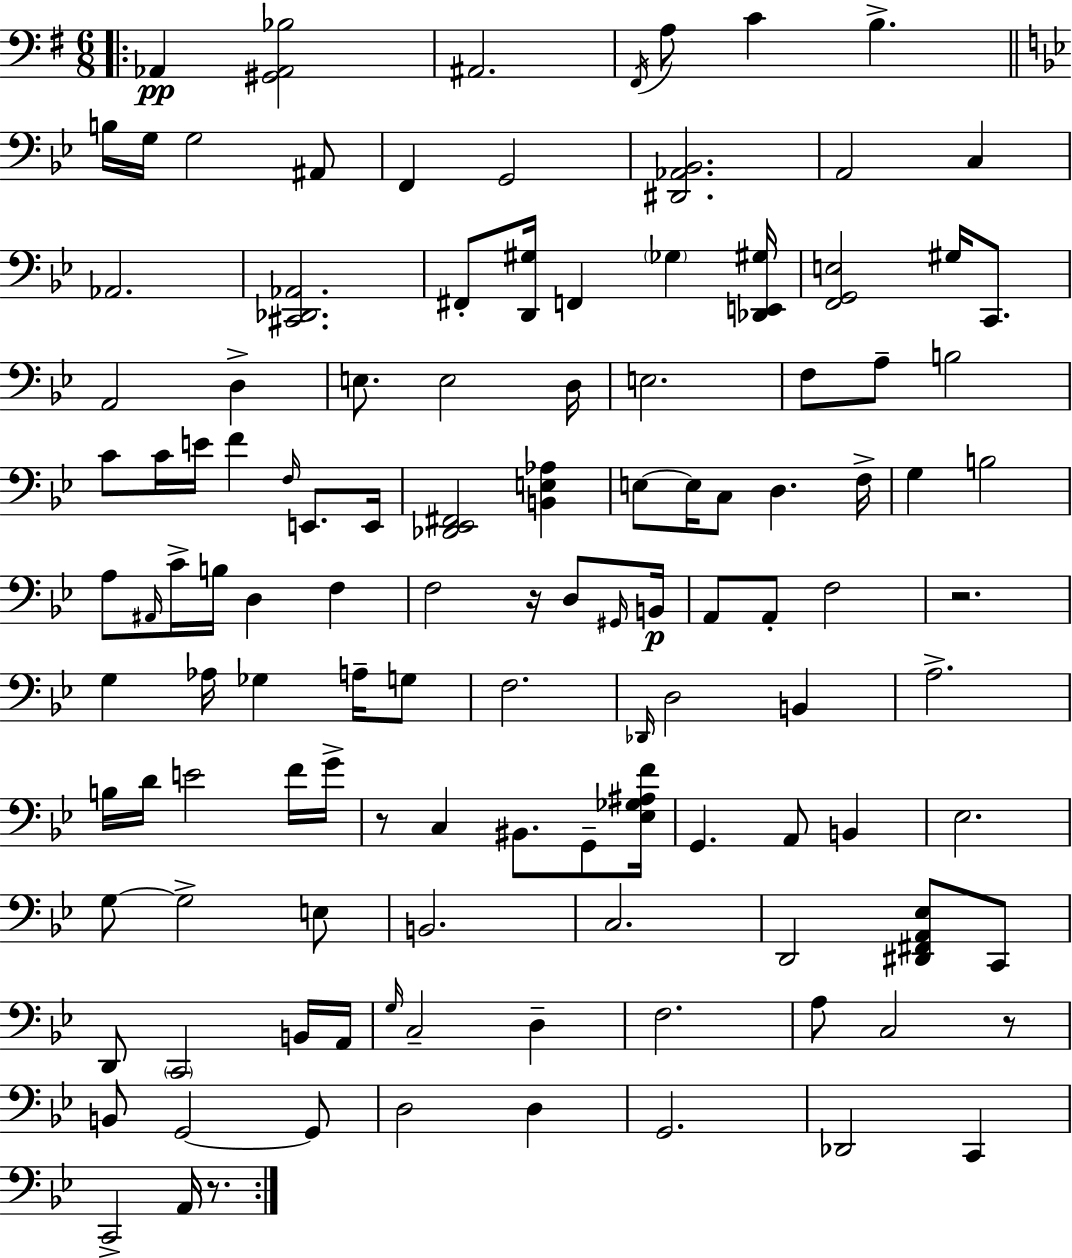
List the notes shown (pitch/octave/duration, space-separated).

Ab2/q [G#2,Ab2,Bb3]/h A#2/h. {F#2/s} A3/e C4/q B3/q. B3/s G3/s G3/h A#2/e F2/q G2/h [D#2,Ab2,Bb2]/h. A2/h C3/q Ab2/h. [C#2,Db2,Ab2]/h. F#2/e [D2,G#3]/s F2/q Gb3/q [Db2,E2,G#3]/s [F2,G2,E3]/h G#3/s C2/e. A2/h D3/q E3/e. E3/h D3/s E3/h. F3/e A3/e B3/h C4/e C4/s E4/s F4/q {F3/s} E2/e. E2/s [Db2,Eb2,F#2]/h [B2,E3,Ab3]/q E3/e E3/s C3/e D3/q. F3/s G3/q B3/h A3/e {A#2/s} C4/s B3/s D3/q F3/q F3/h R/s D3/e {G#2/s} B2/s A2/e A2/e F3/h R/h. G3/q Ab3/s Gb3/q A3/s G3/e F3/h. {Db2/s} D3/h B2/q A3/h. B3/s D4/s E4/h F4/s G4/s R/e C3/q B#2/e. G2/e [Eb3,Gb3,A#3,F4]/s G2/q. A2/e B2/q Eb3/h. G3/e G3/h E3/e B2/h. C3/h. D2/h [D#2,F#2,A2,Eb3]/e C2/e D2/e C2/h B2/s A2/s {G3/s} C3/h D3/q F3/h. A3/e C3/h R/e B2/e G2/h G2/e D3/h D3/q G2/h. Db2/h C2/q C2/h A2/s R/e.